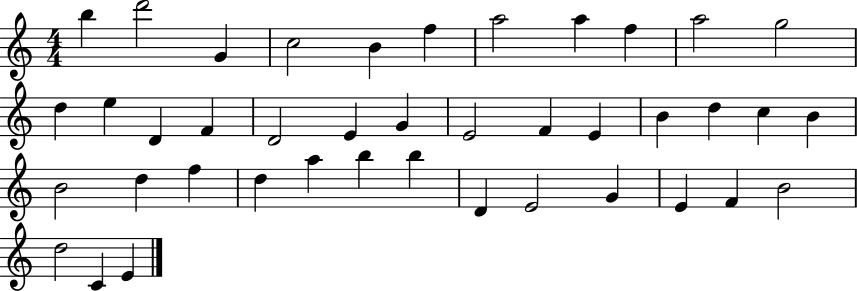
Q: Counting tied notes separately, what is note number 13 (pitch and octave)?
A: E5